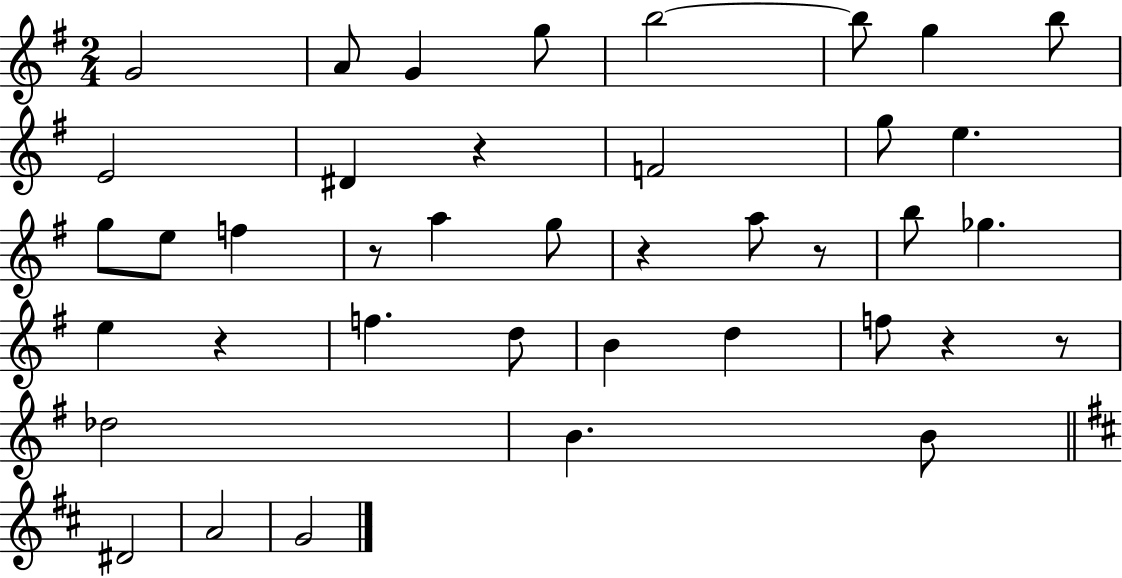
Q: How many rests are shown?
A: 7